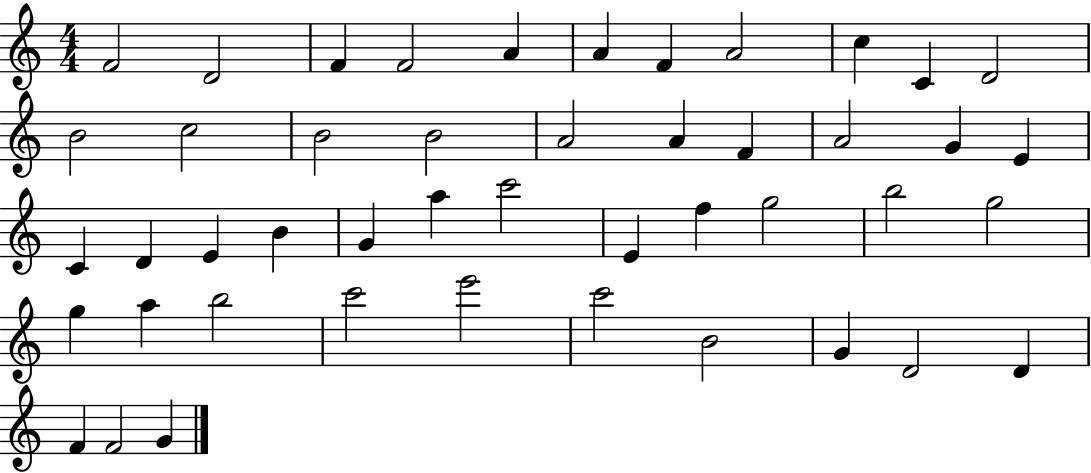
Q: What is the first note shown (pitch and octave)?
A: F4